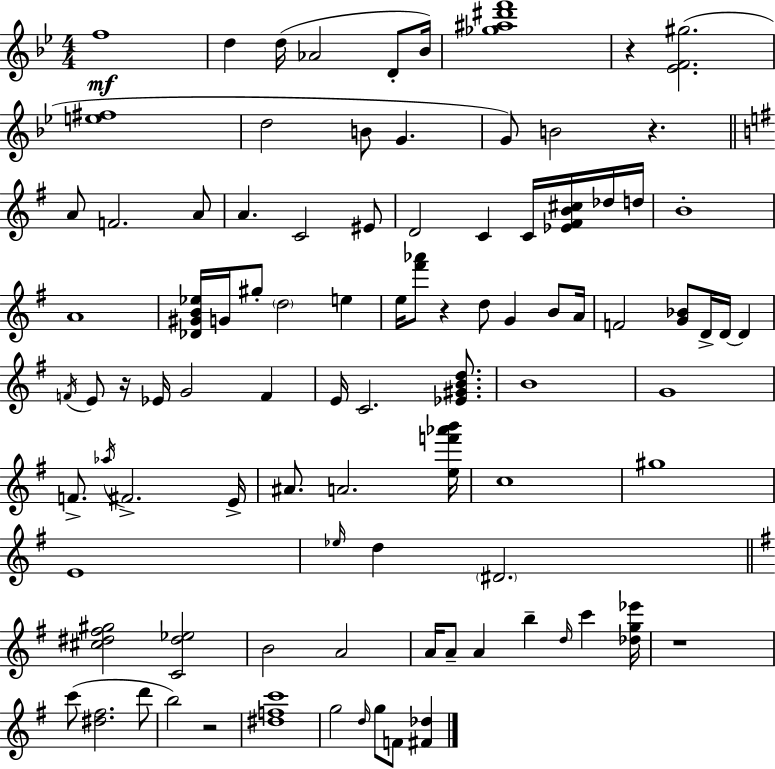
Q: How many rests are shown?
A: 6